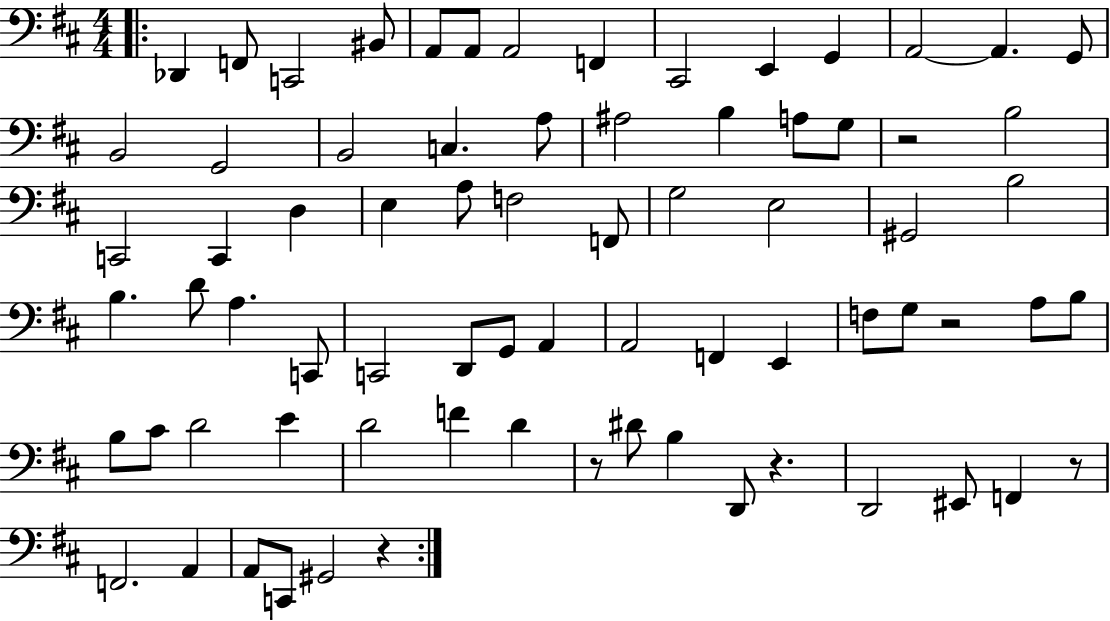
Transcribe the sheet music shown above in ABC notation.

X:1
T:
M:4/4
L:1/8
K:D clef=bass
|: _D,,2 =F,, =C,,4 ^B,, | A,, A,, A,,4 =F,,2 | C,,4 E,,2 G,,2 | A,,4- A,,3 G,, |
B,,4 G,,4 | B,,4 =C,3 A, | ^A,4 B,2 =A, G, | z4 B,4 |
=C,,4 =C,,2 D,2 | E,2 A, =F,4 =F,, | G,4 E,4 | ^G,,4 B,4 |
B,3 D A,3 =C,, | =C,,4 D,, G,, A,,2 | A,,4 =F,,2 E,,2 | =F, G, z4 A, B, |
B, C D4 E2 | D4 =F2 D2 | z ^D B,2 =D,, z3 | D,,4 ^E,, =F,,2 z |
=F,,6 A,,2 | A,, =C,, ^G,,4 z2 :|